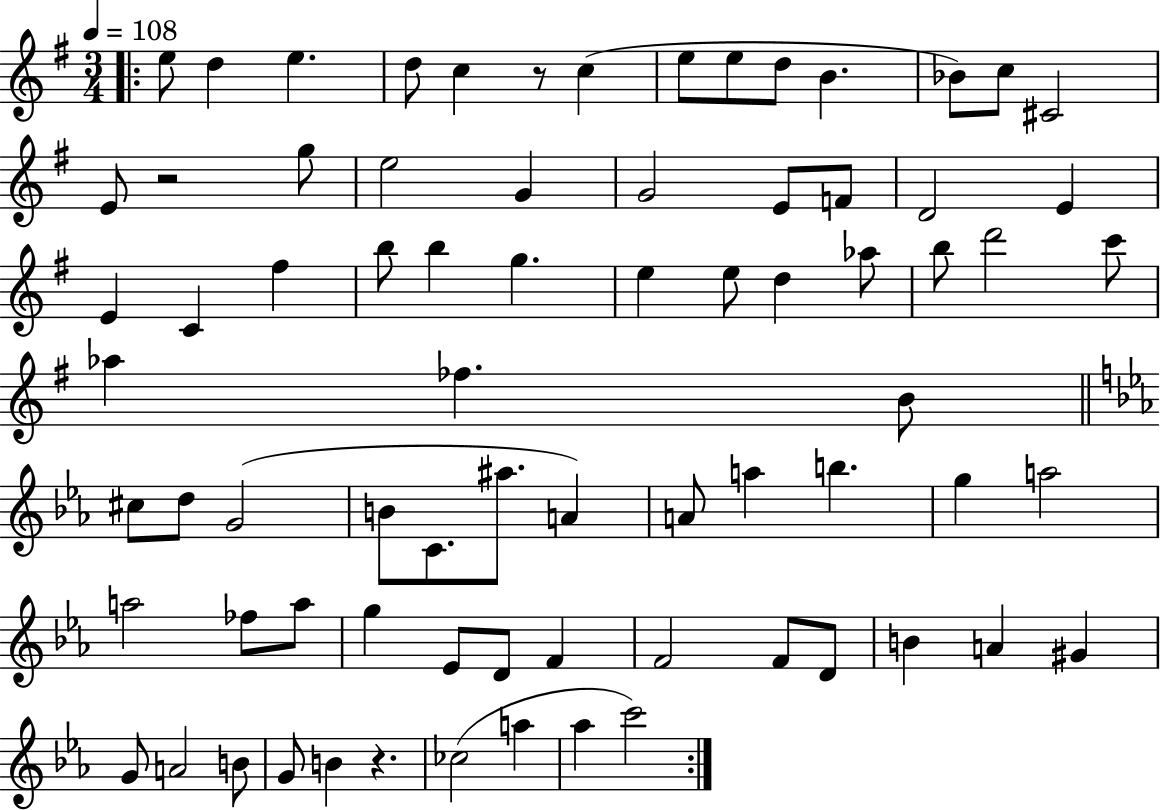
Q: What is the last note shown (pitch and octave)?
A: C6